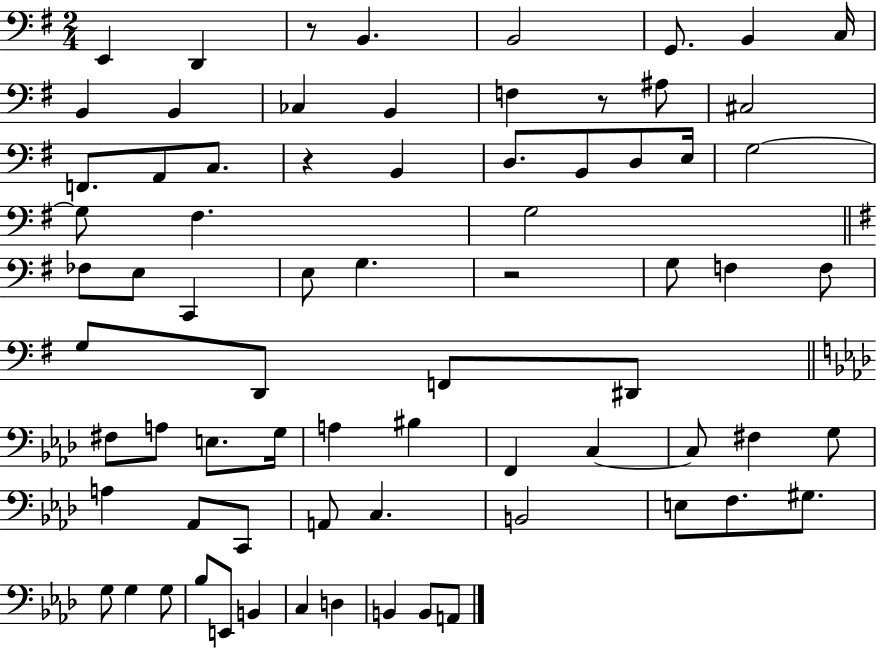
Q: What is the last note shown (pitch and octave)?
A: A2